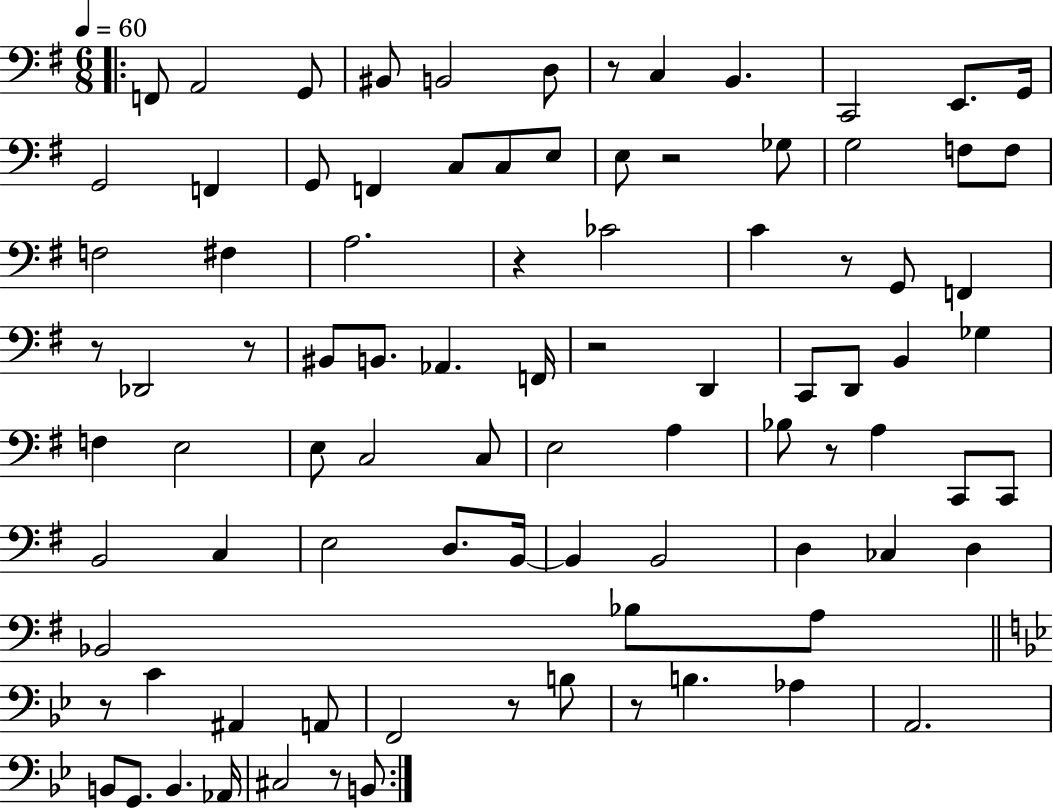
{
  \clef bass
  \numericTimeSignature
  \time 6/8
  \key g \major
  \tempo 4 = 60
  \repeat volta 2 { \bar ".|:" f,8 a,2 g,8 | bis,8 b,2 d8 | r8 c4 b,4. | c,2 e,8. g,16 | \break g,2 f,4 | g,8 f,4 c8 c8 e8 | e8 r2 ges8 | g2 f8 f8 | \break f2 fis4 | a2. | r4 ces'2 | c'4 r8 g,8 f,4 | \break r8 des,2 r8 | bis,8 b,8. aes,4. f,16 | r2 d,4 | c,8 d,8 b,4 ges4 | \break f4 e2 | e8 c2 c8 | e2 a4 | bes8 r8 a4 c,8 c,8 | \break b,2 c4 | e2 d8. b,16~ | b,4 b,2 | d4 ces4 d4 | \break bes,2 bes8 a8 | \bar "||" \break \key g \minor r8 c'4 ais,4 a,8 | f,2 r8 b8 | r8 b4. aes4 | a,2. | \break b,8 g,8. b,4. aes,16 | cis2 r8 b,8 | }
}